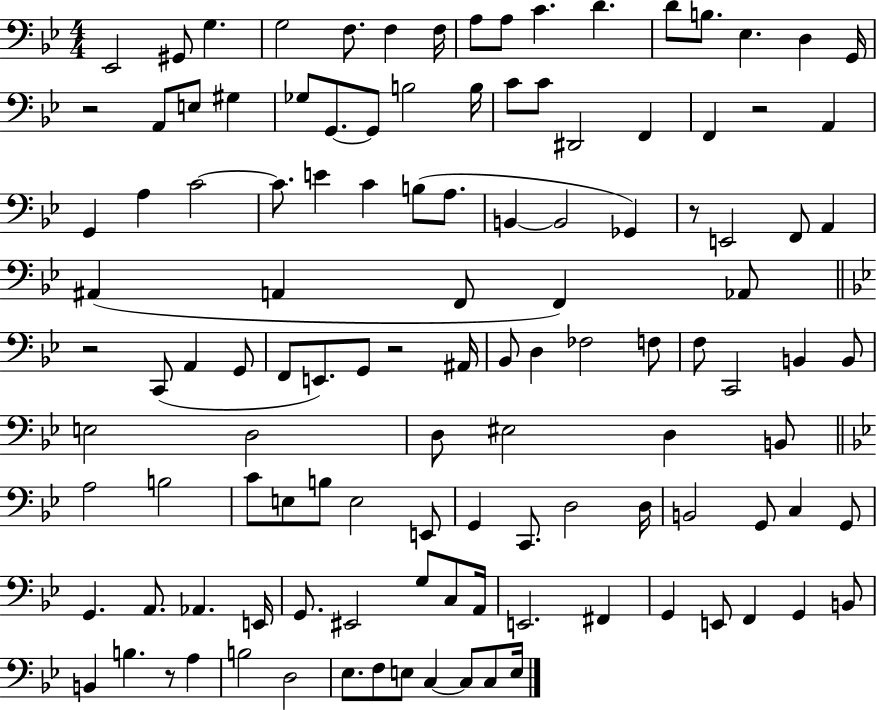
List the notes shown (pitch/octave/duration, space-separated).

Eb2/h G#2/e G3/q. G3/h F3/e. F3/q F3/s A3/e A3/e C4/q. D4/q. D4/e B3/e. Eb3/q. D3/q G2/s R/h A2/e E3/e G#3/q Gb3/e G2/e. G2/e B3/h B3/s C4/e C4/e D#2/h F2/q F2/q R/h A2/q G2/q A3/q C4/h C4/e. E4/q C4/q B3/e A3/e. B2/q B2/h Gb2/q R/e E2/h F2/e A2/q A#2/q A2/q F2/e F2/q Ab2/e R/h C2/e A2/q G2/e F2/e E2/e. G2/e R/h A#2/s Bb2/e D3/q Fb3/h F3/e F3/e C2/h B2/q B2/e E3/h D3/h D3/e E#3/h D3/q B2/e A3/h B3/h C4/e E3/e B3/e E3/h E2/e G2/q C2/e. D3/h D3/s B2/h G2/e C3/q G2/e G2/q. A2/e. Ab2/q. E2/s G2/e. E#2/h G3/e C3/e A2/s E2/h. F#2/q G2/q E2/e F2/q G2/q B2/e B2/q B3/q. R/e A3/q B3/h D3/h Eb3/e. F3/e E3/e C3/q C3/e C3/e E3/s